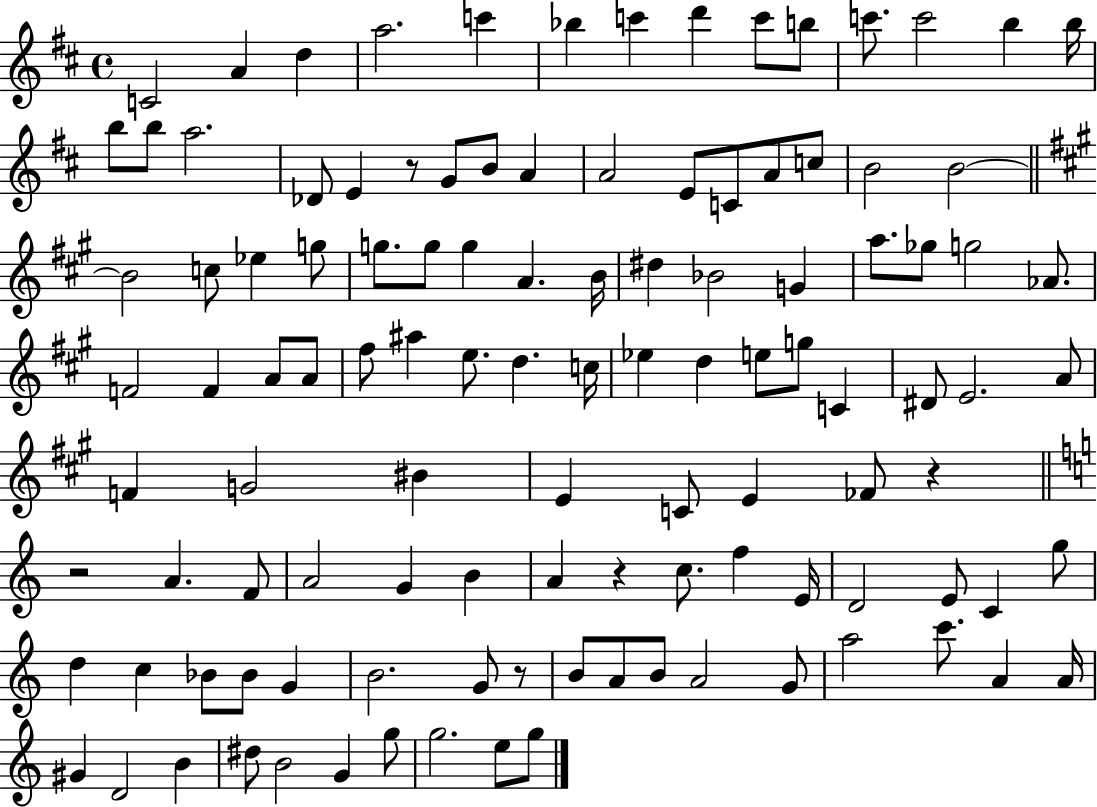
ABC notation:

X:1
T:
M:C
L:1/8
K:D
=C4 A2 d2 | a6 =c'2 | _b2 =c'2 d'2 =c' =b | =c'3/2 =c'4 b2 b/2 |
b b a6 | _D E2 z G B A2 | A4 E =C A =c | B4 B4- ||
K:A
B4 =c _e2 =g | =g3/2 =g =g2 A3 B/2 | ^d2 _B4 =G2 | a3/2 _g =g4 _A3/2 |
=F4 =F2 A A | f ^a2 e3/2 d3 =c/2 | _e2 d2 =e =g =C2 | ^D E6 A |
=F2 =G4 ^B2 | E2 =C E2 _F z2 ||
K:Am
z4 A3 F | A4 G2 B2 | A2 z2 c3/2 f2 E/2 | D4 E C2 g |
d2 c2 _B _B G2 | B6 G z | B A B A4 G | a4 c'3/2 A2 A/2 |
^G2 D4 B2 | ^d B4 G2 g | g6 e g |]